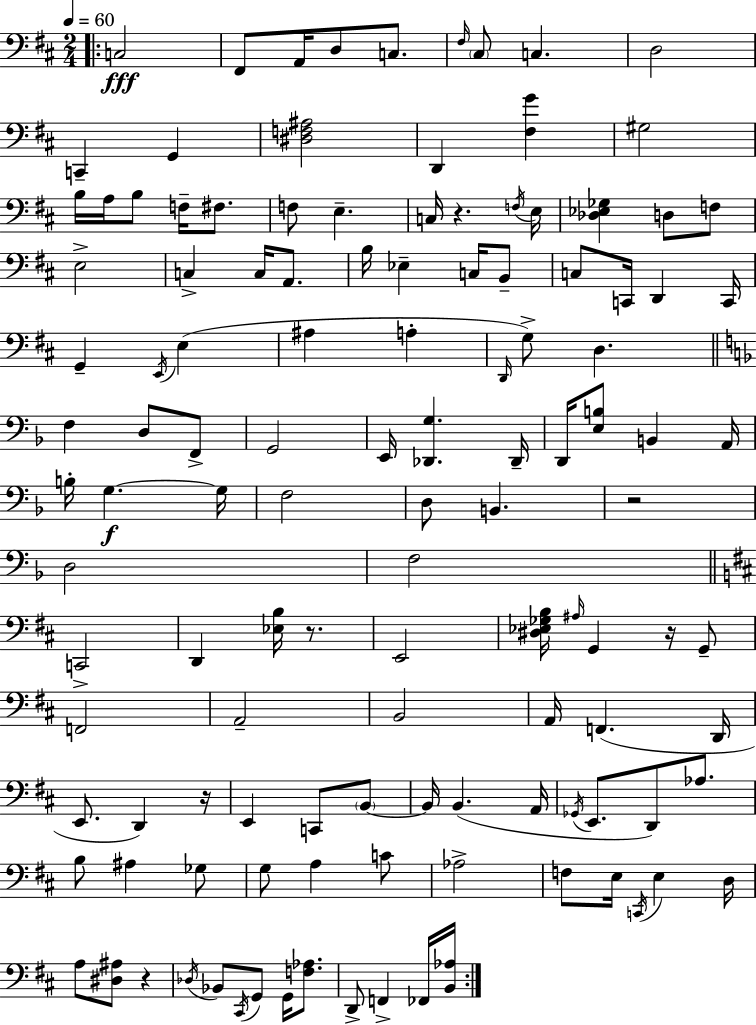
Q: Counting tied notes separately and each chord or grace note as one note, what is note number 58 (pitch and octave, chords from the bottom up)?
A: B2